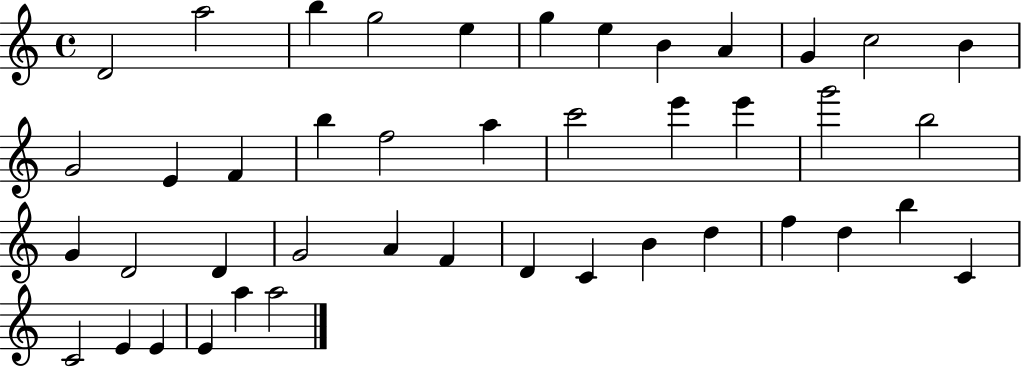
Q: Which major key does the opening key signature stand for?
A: C major